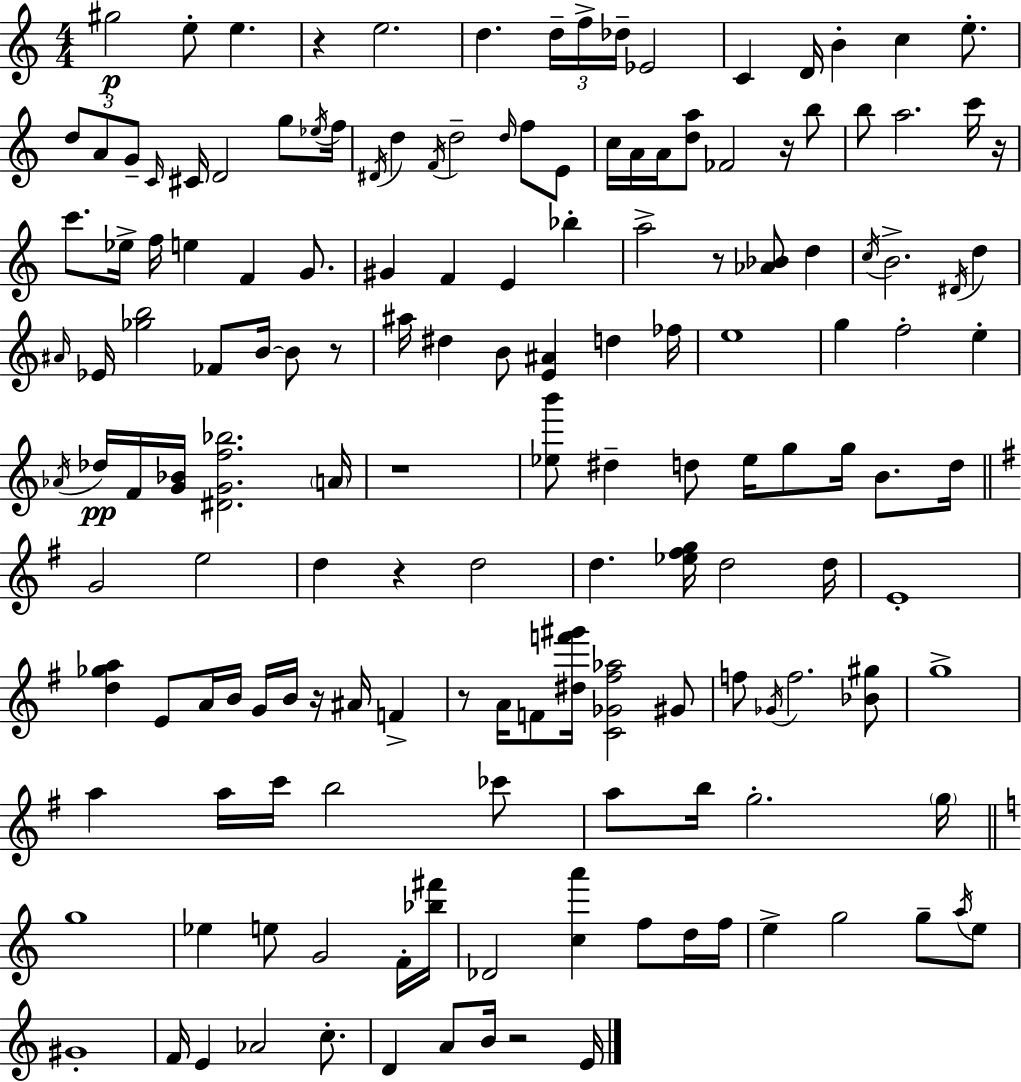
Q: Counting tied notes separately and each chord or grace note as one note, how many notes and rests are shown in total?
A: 157